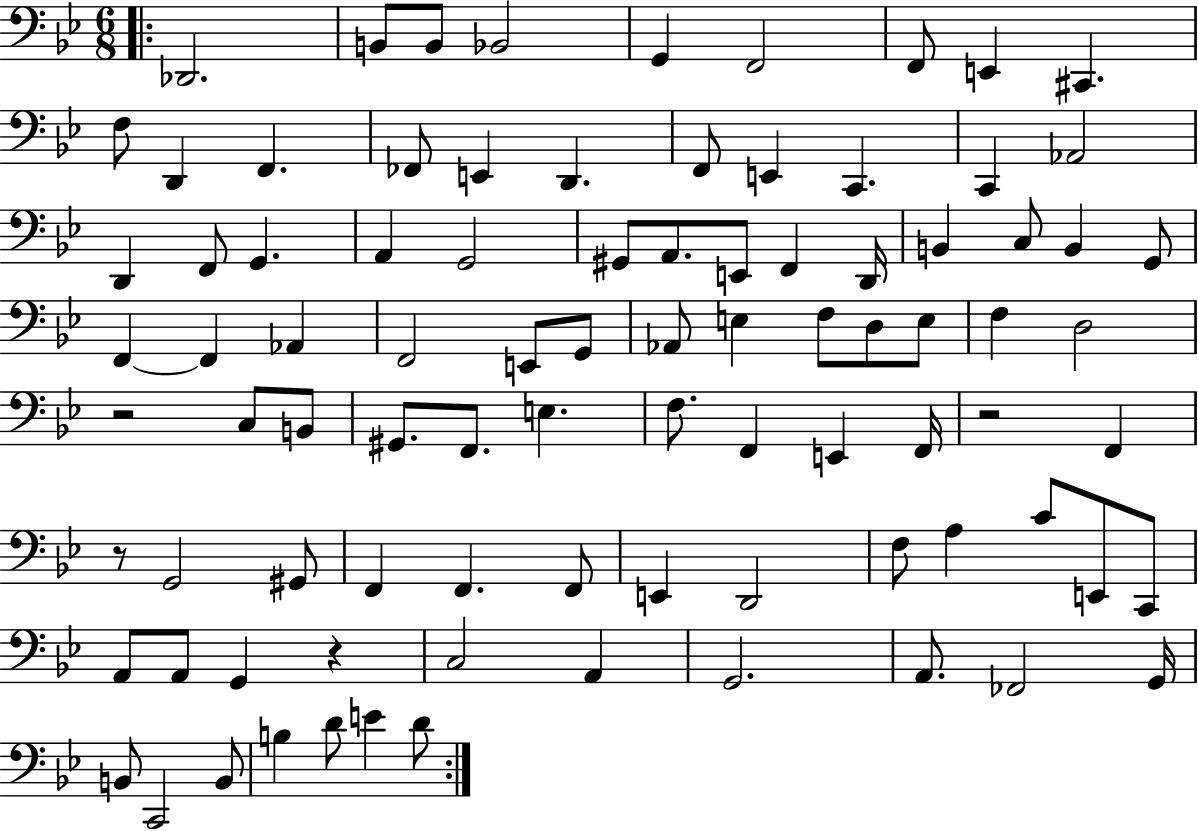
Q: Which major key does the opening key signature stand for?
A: Bb major